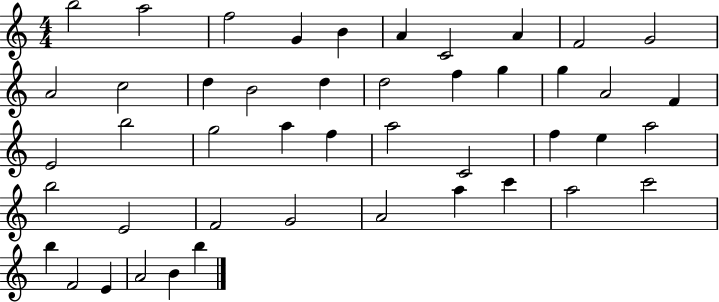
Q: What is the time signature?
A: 4/4